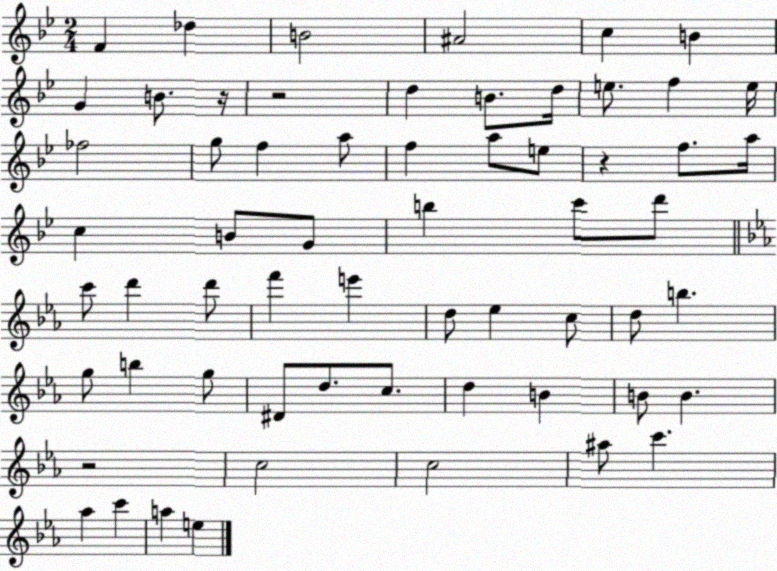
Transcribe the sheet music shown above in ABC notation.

X:1
T:
M:2/4
L:1/8
K:Bb
F2 _d2 | =B4 | ^A4 | c2 =B2 |
G2 =B3/2 z/2 | z4 | d2 =B3/2 d/2 | =e3/2 f2 =e/2 |
_f4 | g f2 a | f2 a =e | z2 f3/2 a/2 |
c2 =B G | =b2 c' d' ||
K:Eb
c' d'2 d' | f'2 =e'2 | d e2 c | d =b3 |
g =b2 g | ^D =d3/2 c3/2 | d2 =B2 | =B =B3 |
z4 | c4 | c4 | ^a c'3 |
a2 c'2 | =a2 =e2 |]